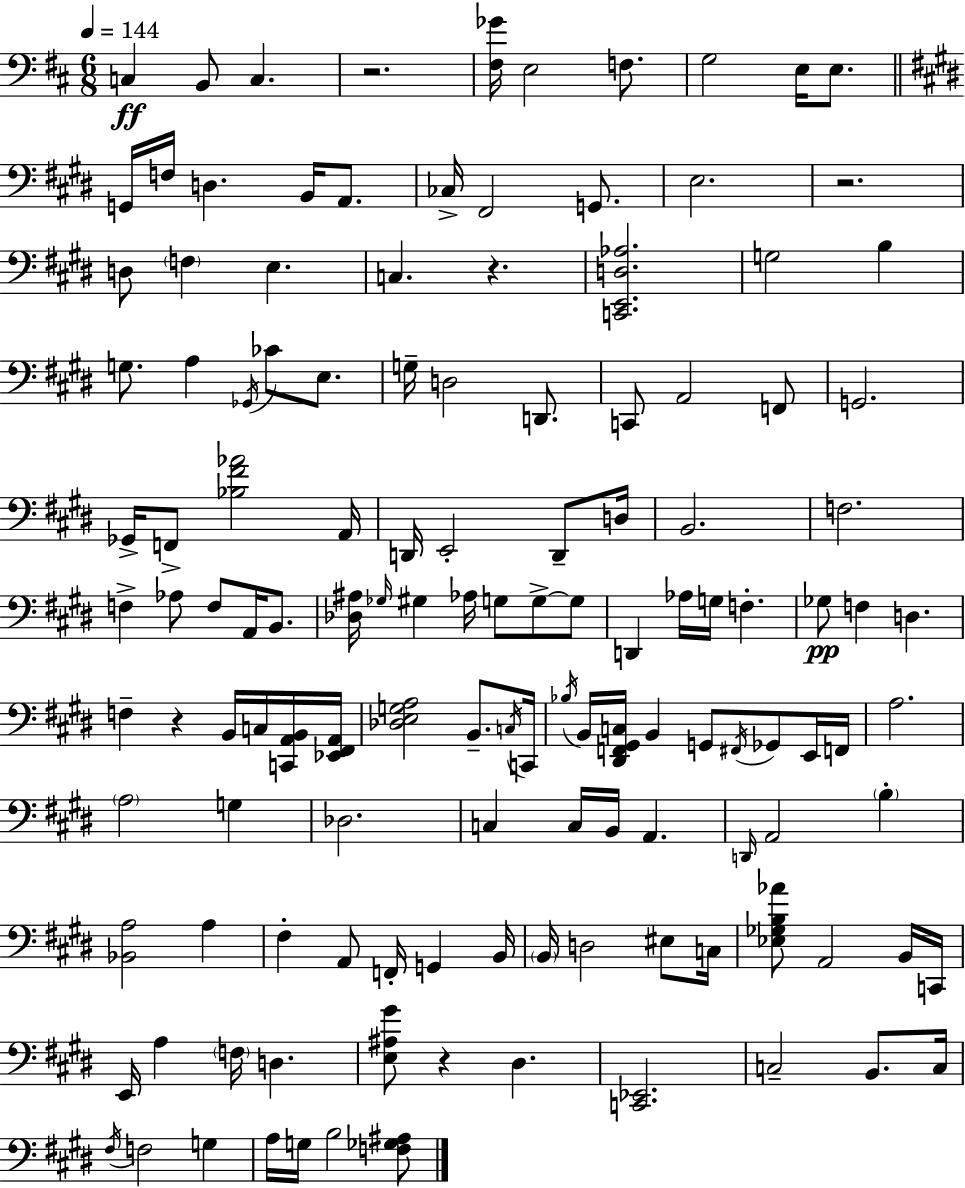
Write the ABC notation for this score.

X:1
T:
M:6/8
L:1/8
Q:1/4=144
K:D clef=bass
!ff!=C,2 B,, =C,3 | z6 | [F,_G]/2 E,4 =F,3/2 | G,4 E,/2 E,3/2 ||
K:E clef=bass
=G,,/2 =F,/2 =D,3 B,,/2 A,,3/2 | !accent!_C,/2 F,,4 =G,,3/2 | E,6 | z6 |
=D, =F,2 E,3 | =C,3 z3 | [=C,,E,,=D,_A,]6 | =G,4 B,2 |
=G,3/2 A,2 {/_G,,/2} _C E,3/2 | !tenuto!=G,/2 =D,4 =D,,3/2 | =C,, A,,4 =F,, | =G,,6 |
!accent!_G,,/2 !accent!=F,, [_B,^F_A]4 =A,,/2 | =D,,/2 .E,,4 !tenuto!=D,, =D,/2 | B,,6 | =F,6 |
!accent!=F,2 _A, =F, =A,,/2 B,,3/2 | [_D,^A,]/2 {_G,/2} ^G,2 _A,/2 =G, !accent!=G,- =G, | =D,,2 _A,/2 =G,/2 .=F,3 | !pp!_G, =F,2 =D,3 |
!tenuto!=F,2 z2 B,,/2 =C,/2 [=C,,A,,B,,]/2 [_E,,^F,,A,,]/2 | [_D,E,=G,A,]4 !tenuto!B,,3/2 {/=C,/2} =C,,/2 | {/_B,/2} =B,,/2 [D,,=F,,G,,=C,]/2 =B,,2 =G,, {/^F,,/2} _G,, E,,/2 =F,,/2 | A,6 |
A,4 =G,2 | _D,6 | =C,2 =C,/2 B,,/2 A,,3 | {=D,,/2} A,,4 .B,2 |
[_B,,A,]4 A,2 | .F,2 A,, .=F,,/2 =G,,2 B,,/2 | B,,/2 =D,4 ^E, =C,/2 | [_E,_G,B,_A] =A,,4 B,,/2 =C,,/2 |
E,,/2 A,2 =F,/2 =D,3 | [E,^A,G] z2 D,3 | [=C,,_E,,]6 | !tenuto!=C,4 B,,3/2 =C,/2 |
{/F,/2} =F,4 =G,2 | A,/2 =G,/2 B,4 [=F,_G,^A,] |]